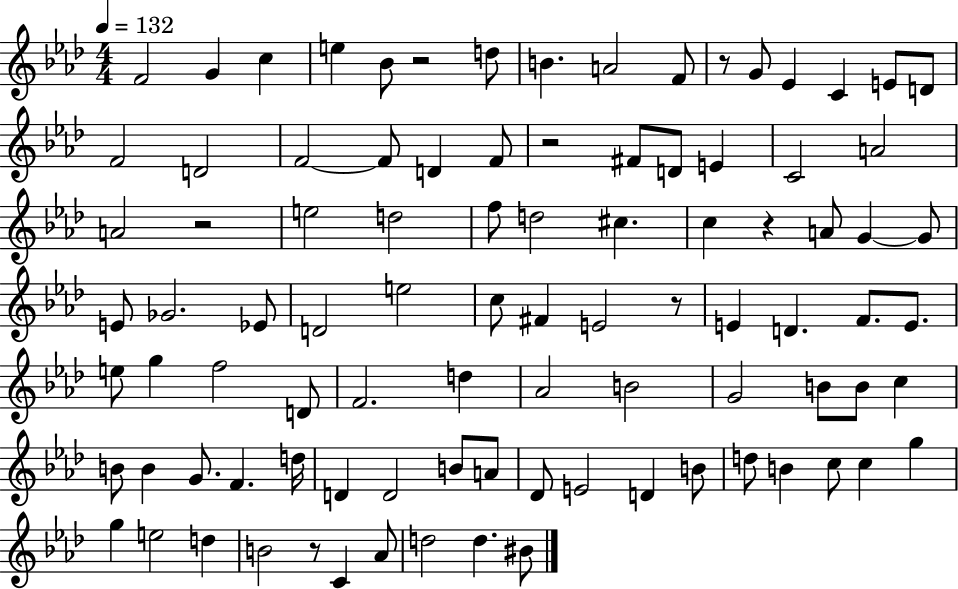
X:1
T:
M:4/4
L:1/8
Q:1/4=132
K:Ab
F4 G2 c2 | =e2 B z4 =d | =B3 =A4 F | z G E2 C2 =E =D |
F4 =D4 | F4- F =D2 F | z4 ^F =D =E2 | C4 =A4 |
=A4 z4 | =e4 =d4 | f =d4 ^c3 | c2 z2 =A G2- G |
=E _G6 _E | =D4 =e4 | c ^F2 =E4 z | =E2 =D3 F3/2 =E3/2 |
=e g2 f4 =D | F6 =d2 | A4 =B4 | G4 =B =B c2 |
=B =B2 G3/2 F3 =d/2 | =D2 =D4 =B =A | D =E4 =D2 =B | =d =B2 c c2 g2 |
g2 =e4 =d2 | =B4 z C2 A | =d4 =d3 ^B |]